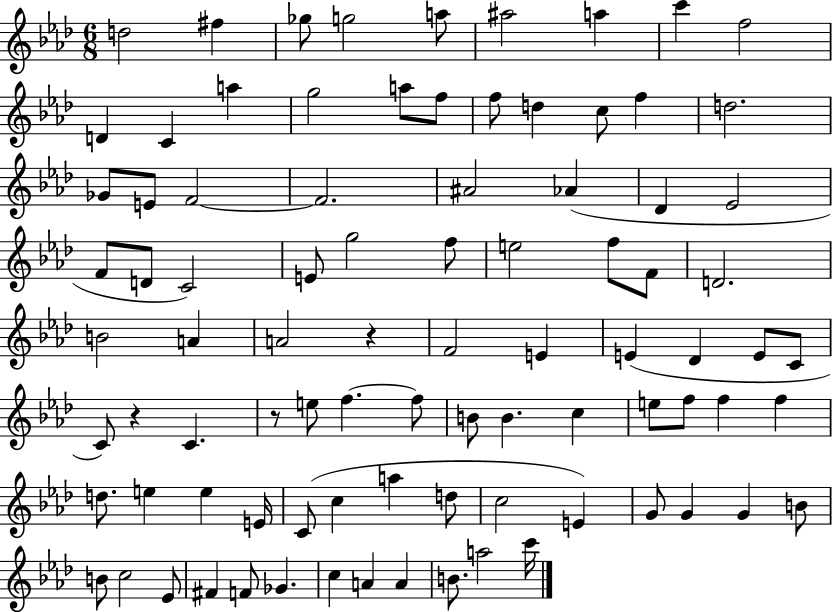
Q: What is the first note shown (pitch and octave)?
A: D5